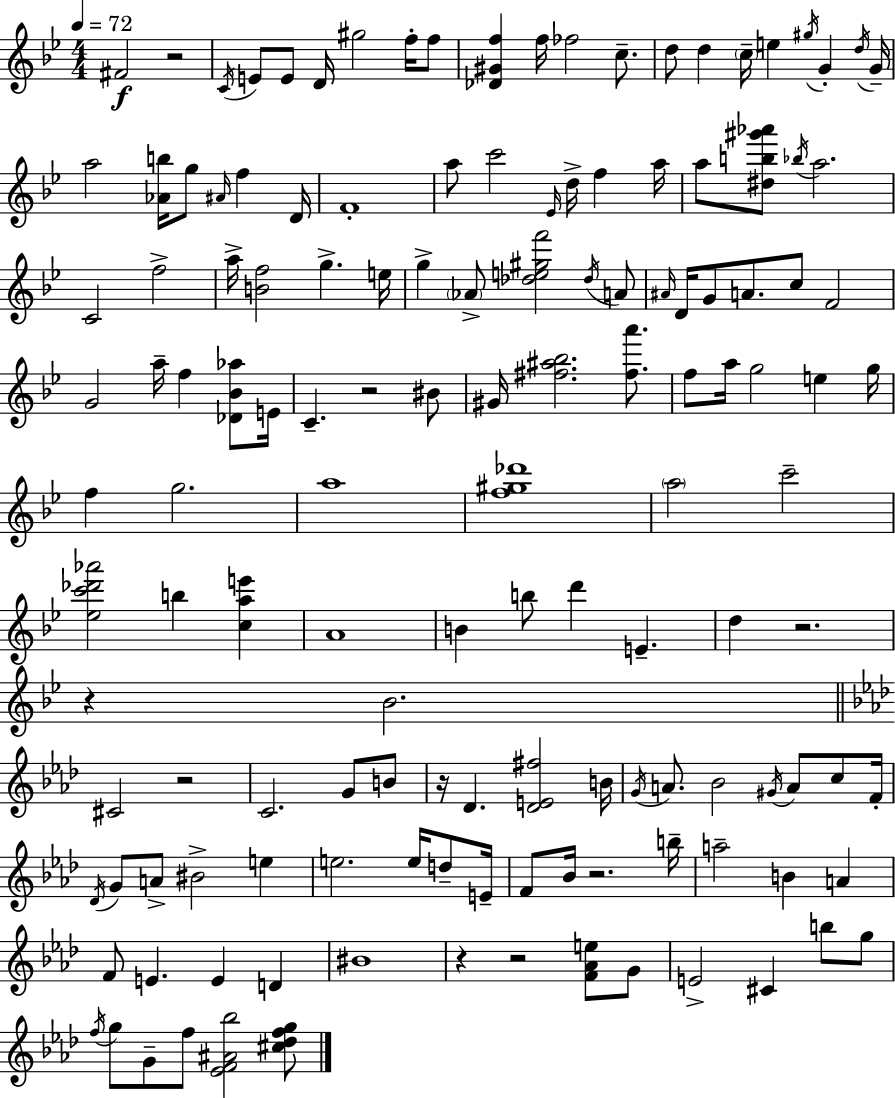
X:1
T:
M:4/4
L:1/8
Q:1/4=72
K:Gm
!f!^F4 z4 | {/C/2} =E =E D/2 ^g4 .f/2 f | [_D^Gf]2 f/2 _f4 !tenuto!c3/2 | d d2 !tenuto!c/2 =e2 {/^g/2} .=G2 {/d/2} !tenuto!=G/2 |
a4 [_A=b]/2 g {^A/2} f2 D/2 | .F8 | a c'4 {E/2} !accent!d/2 f2 a/2 | a [^d=b^g'_a'] {/_b/2} =a6 |
C4 !accent!f4 | !accent!a/2 [=Bf]4 !accent!g3 =e/2 | !accent!g2 !accent!_A [_d=e^gf']4 {/_d/2} =A | {^A/2} D/2 G =A3/2 c F4 |
G4 !tenuto!a/2 f2 [_DB_a] =E/2 | !tenuto!C3 z4 ^B | ^G/2 [^f^ab]6 [^f=a']3/2 | f a/2 g4 =e2 g/2 |
f2 g6 | a8 | [f^g_d']8 | a4 !tenuto!c'4 |
[ec'_d'_a']4 =b2 [c=a=e']2 | A8 | =B2 =b d'2 !tenuto!=E3 | d2 z6 |
z2 B6 ||
K:Ab
^C4 z4 | C6 G =B | z/2 D3 [D=E^f]4 =B/2 | {/G/2} =A3/2 B4 {/^G/2} =A c .F/2 |
{/D/2} G !accent!=A !accent!^B4 =e2 | =e6 =e/2 !tenuto!=d !tenuto!=E/2 | F B/2 z6 !tenuto!=b/2 | !tenuto!=a4 =B2 =A2 |
F =E3 =E2 =D2 | ^B8 | z2 z4 [FA=e] G | !accent!=E4 ^C2 =b g |
{/f/2} g !tenuto!G f [EF^Ab]4 [^cdfg] |]